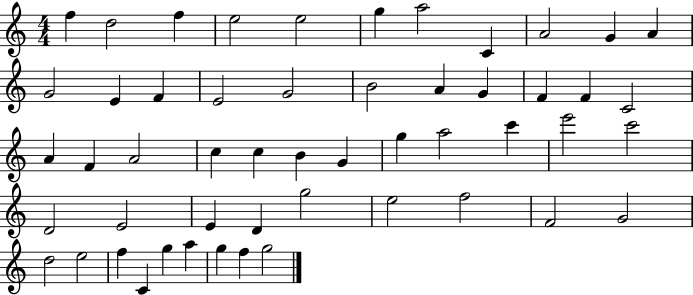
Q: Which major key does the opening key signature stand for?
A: C major